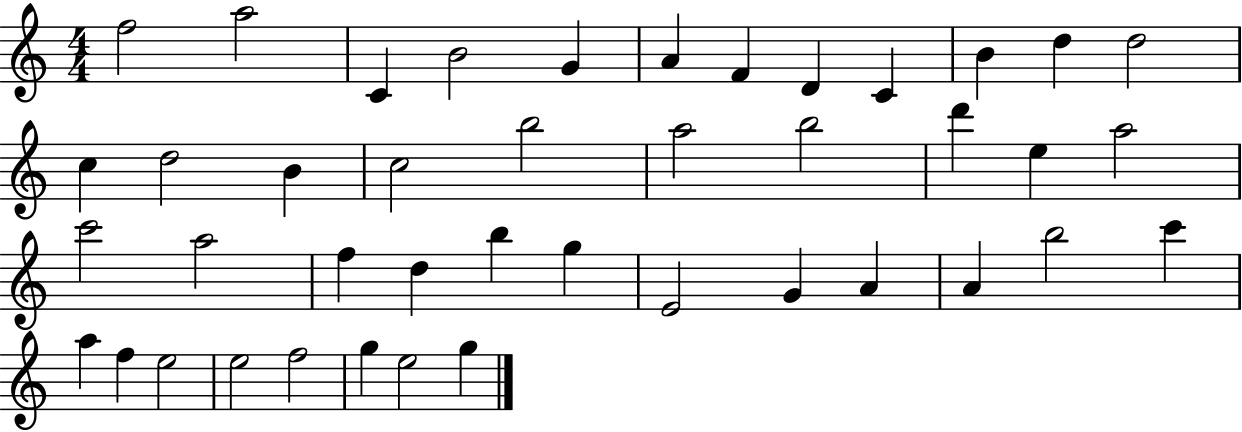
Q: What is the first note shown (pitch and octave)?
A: F5